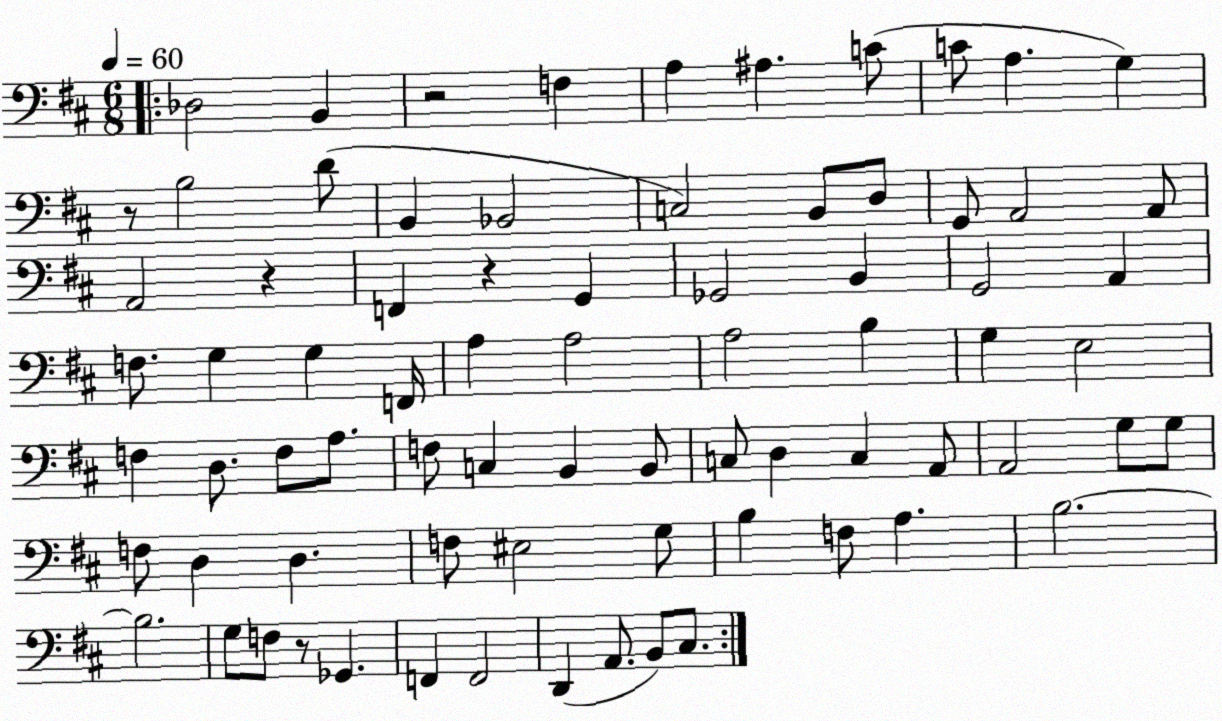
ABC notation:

X:1
T:
M:6/8
L:1/8
Q:1/4=60
K:D clef=bass
|: _D,4 B,,2 | z4 =F,2 | A,2 ^A,3 (=C | =C A,3 G,2) |
z B,4 (D | B,,2 _B,,4 | =C,4) B,, D, | G,, A,,4 A,, |
A,,4 z2 | =F,,2 z2 G,,2 | _G,,4 B,,2 | G,,4 A,,2 |
=F,3/2 G,2 G,2 =F,,/2 | A,2 A,4 | A,4 B,2 | G,2 E,4 |
=F,2 D,3/2 =F, A,3/2 | =F, =C,2 B,,2 B,, | =C, D,2 =C,2 A,, | A,,4 G, G, |
=F, D,2 D,3 | =F, ^E,4 G, | B,2 =F, A,3 | B,6- |
B,6 | G, =F, z _G,,3 | =F,,2 =F,,4 | (D,,2 A,,3/2 B,,) C,3/2 :|